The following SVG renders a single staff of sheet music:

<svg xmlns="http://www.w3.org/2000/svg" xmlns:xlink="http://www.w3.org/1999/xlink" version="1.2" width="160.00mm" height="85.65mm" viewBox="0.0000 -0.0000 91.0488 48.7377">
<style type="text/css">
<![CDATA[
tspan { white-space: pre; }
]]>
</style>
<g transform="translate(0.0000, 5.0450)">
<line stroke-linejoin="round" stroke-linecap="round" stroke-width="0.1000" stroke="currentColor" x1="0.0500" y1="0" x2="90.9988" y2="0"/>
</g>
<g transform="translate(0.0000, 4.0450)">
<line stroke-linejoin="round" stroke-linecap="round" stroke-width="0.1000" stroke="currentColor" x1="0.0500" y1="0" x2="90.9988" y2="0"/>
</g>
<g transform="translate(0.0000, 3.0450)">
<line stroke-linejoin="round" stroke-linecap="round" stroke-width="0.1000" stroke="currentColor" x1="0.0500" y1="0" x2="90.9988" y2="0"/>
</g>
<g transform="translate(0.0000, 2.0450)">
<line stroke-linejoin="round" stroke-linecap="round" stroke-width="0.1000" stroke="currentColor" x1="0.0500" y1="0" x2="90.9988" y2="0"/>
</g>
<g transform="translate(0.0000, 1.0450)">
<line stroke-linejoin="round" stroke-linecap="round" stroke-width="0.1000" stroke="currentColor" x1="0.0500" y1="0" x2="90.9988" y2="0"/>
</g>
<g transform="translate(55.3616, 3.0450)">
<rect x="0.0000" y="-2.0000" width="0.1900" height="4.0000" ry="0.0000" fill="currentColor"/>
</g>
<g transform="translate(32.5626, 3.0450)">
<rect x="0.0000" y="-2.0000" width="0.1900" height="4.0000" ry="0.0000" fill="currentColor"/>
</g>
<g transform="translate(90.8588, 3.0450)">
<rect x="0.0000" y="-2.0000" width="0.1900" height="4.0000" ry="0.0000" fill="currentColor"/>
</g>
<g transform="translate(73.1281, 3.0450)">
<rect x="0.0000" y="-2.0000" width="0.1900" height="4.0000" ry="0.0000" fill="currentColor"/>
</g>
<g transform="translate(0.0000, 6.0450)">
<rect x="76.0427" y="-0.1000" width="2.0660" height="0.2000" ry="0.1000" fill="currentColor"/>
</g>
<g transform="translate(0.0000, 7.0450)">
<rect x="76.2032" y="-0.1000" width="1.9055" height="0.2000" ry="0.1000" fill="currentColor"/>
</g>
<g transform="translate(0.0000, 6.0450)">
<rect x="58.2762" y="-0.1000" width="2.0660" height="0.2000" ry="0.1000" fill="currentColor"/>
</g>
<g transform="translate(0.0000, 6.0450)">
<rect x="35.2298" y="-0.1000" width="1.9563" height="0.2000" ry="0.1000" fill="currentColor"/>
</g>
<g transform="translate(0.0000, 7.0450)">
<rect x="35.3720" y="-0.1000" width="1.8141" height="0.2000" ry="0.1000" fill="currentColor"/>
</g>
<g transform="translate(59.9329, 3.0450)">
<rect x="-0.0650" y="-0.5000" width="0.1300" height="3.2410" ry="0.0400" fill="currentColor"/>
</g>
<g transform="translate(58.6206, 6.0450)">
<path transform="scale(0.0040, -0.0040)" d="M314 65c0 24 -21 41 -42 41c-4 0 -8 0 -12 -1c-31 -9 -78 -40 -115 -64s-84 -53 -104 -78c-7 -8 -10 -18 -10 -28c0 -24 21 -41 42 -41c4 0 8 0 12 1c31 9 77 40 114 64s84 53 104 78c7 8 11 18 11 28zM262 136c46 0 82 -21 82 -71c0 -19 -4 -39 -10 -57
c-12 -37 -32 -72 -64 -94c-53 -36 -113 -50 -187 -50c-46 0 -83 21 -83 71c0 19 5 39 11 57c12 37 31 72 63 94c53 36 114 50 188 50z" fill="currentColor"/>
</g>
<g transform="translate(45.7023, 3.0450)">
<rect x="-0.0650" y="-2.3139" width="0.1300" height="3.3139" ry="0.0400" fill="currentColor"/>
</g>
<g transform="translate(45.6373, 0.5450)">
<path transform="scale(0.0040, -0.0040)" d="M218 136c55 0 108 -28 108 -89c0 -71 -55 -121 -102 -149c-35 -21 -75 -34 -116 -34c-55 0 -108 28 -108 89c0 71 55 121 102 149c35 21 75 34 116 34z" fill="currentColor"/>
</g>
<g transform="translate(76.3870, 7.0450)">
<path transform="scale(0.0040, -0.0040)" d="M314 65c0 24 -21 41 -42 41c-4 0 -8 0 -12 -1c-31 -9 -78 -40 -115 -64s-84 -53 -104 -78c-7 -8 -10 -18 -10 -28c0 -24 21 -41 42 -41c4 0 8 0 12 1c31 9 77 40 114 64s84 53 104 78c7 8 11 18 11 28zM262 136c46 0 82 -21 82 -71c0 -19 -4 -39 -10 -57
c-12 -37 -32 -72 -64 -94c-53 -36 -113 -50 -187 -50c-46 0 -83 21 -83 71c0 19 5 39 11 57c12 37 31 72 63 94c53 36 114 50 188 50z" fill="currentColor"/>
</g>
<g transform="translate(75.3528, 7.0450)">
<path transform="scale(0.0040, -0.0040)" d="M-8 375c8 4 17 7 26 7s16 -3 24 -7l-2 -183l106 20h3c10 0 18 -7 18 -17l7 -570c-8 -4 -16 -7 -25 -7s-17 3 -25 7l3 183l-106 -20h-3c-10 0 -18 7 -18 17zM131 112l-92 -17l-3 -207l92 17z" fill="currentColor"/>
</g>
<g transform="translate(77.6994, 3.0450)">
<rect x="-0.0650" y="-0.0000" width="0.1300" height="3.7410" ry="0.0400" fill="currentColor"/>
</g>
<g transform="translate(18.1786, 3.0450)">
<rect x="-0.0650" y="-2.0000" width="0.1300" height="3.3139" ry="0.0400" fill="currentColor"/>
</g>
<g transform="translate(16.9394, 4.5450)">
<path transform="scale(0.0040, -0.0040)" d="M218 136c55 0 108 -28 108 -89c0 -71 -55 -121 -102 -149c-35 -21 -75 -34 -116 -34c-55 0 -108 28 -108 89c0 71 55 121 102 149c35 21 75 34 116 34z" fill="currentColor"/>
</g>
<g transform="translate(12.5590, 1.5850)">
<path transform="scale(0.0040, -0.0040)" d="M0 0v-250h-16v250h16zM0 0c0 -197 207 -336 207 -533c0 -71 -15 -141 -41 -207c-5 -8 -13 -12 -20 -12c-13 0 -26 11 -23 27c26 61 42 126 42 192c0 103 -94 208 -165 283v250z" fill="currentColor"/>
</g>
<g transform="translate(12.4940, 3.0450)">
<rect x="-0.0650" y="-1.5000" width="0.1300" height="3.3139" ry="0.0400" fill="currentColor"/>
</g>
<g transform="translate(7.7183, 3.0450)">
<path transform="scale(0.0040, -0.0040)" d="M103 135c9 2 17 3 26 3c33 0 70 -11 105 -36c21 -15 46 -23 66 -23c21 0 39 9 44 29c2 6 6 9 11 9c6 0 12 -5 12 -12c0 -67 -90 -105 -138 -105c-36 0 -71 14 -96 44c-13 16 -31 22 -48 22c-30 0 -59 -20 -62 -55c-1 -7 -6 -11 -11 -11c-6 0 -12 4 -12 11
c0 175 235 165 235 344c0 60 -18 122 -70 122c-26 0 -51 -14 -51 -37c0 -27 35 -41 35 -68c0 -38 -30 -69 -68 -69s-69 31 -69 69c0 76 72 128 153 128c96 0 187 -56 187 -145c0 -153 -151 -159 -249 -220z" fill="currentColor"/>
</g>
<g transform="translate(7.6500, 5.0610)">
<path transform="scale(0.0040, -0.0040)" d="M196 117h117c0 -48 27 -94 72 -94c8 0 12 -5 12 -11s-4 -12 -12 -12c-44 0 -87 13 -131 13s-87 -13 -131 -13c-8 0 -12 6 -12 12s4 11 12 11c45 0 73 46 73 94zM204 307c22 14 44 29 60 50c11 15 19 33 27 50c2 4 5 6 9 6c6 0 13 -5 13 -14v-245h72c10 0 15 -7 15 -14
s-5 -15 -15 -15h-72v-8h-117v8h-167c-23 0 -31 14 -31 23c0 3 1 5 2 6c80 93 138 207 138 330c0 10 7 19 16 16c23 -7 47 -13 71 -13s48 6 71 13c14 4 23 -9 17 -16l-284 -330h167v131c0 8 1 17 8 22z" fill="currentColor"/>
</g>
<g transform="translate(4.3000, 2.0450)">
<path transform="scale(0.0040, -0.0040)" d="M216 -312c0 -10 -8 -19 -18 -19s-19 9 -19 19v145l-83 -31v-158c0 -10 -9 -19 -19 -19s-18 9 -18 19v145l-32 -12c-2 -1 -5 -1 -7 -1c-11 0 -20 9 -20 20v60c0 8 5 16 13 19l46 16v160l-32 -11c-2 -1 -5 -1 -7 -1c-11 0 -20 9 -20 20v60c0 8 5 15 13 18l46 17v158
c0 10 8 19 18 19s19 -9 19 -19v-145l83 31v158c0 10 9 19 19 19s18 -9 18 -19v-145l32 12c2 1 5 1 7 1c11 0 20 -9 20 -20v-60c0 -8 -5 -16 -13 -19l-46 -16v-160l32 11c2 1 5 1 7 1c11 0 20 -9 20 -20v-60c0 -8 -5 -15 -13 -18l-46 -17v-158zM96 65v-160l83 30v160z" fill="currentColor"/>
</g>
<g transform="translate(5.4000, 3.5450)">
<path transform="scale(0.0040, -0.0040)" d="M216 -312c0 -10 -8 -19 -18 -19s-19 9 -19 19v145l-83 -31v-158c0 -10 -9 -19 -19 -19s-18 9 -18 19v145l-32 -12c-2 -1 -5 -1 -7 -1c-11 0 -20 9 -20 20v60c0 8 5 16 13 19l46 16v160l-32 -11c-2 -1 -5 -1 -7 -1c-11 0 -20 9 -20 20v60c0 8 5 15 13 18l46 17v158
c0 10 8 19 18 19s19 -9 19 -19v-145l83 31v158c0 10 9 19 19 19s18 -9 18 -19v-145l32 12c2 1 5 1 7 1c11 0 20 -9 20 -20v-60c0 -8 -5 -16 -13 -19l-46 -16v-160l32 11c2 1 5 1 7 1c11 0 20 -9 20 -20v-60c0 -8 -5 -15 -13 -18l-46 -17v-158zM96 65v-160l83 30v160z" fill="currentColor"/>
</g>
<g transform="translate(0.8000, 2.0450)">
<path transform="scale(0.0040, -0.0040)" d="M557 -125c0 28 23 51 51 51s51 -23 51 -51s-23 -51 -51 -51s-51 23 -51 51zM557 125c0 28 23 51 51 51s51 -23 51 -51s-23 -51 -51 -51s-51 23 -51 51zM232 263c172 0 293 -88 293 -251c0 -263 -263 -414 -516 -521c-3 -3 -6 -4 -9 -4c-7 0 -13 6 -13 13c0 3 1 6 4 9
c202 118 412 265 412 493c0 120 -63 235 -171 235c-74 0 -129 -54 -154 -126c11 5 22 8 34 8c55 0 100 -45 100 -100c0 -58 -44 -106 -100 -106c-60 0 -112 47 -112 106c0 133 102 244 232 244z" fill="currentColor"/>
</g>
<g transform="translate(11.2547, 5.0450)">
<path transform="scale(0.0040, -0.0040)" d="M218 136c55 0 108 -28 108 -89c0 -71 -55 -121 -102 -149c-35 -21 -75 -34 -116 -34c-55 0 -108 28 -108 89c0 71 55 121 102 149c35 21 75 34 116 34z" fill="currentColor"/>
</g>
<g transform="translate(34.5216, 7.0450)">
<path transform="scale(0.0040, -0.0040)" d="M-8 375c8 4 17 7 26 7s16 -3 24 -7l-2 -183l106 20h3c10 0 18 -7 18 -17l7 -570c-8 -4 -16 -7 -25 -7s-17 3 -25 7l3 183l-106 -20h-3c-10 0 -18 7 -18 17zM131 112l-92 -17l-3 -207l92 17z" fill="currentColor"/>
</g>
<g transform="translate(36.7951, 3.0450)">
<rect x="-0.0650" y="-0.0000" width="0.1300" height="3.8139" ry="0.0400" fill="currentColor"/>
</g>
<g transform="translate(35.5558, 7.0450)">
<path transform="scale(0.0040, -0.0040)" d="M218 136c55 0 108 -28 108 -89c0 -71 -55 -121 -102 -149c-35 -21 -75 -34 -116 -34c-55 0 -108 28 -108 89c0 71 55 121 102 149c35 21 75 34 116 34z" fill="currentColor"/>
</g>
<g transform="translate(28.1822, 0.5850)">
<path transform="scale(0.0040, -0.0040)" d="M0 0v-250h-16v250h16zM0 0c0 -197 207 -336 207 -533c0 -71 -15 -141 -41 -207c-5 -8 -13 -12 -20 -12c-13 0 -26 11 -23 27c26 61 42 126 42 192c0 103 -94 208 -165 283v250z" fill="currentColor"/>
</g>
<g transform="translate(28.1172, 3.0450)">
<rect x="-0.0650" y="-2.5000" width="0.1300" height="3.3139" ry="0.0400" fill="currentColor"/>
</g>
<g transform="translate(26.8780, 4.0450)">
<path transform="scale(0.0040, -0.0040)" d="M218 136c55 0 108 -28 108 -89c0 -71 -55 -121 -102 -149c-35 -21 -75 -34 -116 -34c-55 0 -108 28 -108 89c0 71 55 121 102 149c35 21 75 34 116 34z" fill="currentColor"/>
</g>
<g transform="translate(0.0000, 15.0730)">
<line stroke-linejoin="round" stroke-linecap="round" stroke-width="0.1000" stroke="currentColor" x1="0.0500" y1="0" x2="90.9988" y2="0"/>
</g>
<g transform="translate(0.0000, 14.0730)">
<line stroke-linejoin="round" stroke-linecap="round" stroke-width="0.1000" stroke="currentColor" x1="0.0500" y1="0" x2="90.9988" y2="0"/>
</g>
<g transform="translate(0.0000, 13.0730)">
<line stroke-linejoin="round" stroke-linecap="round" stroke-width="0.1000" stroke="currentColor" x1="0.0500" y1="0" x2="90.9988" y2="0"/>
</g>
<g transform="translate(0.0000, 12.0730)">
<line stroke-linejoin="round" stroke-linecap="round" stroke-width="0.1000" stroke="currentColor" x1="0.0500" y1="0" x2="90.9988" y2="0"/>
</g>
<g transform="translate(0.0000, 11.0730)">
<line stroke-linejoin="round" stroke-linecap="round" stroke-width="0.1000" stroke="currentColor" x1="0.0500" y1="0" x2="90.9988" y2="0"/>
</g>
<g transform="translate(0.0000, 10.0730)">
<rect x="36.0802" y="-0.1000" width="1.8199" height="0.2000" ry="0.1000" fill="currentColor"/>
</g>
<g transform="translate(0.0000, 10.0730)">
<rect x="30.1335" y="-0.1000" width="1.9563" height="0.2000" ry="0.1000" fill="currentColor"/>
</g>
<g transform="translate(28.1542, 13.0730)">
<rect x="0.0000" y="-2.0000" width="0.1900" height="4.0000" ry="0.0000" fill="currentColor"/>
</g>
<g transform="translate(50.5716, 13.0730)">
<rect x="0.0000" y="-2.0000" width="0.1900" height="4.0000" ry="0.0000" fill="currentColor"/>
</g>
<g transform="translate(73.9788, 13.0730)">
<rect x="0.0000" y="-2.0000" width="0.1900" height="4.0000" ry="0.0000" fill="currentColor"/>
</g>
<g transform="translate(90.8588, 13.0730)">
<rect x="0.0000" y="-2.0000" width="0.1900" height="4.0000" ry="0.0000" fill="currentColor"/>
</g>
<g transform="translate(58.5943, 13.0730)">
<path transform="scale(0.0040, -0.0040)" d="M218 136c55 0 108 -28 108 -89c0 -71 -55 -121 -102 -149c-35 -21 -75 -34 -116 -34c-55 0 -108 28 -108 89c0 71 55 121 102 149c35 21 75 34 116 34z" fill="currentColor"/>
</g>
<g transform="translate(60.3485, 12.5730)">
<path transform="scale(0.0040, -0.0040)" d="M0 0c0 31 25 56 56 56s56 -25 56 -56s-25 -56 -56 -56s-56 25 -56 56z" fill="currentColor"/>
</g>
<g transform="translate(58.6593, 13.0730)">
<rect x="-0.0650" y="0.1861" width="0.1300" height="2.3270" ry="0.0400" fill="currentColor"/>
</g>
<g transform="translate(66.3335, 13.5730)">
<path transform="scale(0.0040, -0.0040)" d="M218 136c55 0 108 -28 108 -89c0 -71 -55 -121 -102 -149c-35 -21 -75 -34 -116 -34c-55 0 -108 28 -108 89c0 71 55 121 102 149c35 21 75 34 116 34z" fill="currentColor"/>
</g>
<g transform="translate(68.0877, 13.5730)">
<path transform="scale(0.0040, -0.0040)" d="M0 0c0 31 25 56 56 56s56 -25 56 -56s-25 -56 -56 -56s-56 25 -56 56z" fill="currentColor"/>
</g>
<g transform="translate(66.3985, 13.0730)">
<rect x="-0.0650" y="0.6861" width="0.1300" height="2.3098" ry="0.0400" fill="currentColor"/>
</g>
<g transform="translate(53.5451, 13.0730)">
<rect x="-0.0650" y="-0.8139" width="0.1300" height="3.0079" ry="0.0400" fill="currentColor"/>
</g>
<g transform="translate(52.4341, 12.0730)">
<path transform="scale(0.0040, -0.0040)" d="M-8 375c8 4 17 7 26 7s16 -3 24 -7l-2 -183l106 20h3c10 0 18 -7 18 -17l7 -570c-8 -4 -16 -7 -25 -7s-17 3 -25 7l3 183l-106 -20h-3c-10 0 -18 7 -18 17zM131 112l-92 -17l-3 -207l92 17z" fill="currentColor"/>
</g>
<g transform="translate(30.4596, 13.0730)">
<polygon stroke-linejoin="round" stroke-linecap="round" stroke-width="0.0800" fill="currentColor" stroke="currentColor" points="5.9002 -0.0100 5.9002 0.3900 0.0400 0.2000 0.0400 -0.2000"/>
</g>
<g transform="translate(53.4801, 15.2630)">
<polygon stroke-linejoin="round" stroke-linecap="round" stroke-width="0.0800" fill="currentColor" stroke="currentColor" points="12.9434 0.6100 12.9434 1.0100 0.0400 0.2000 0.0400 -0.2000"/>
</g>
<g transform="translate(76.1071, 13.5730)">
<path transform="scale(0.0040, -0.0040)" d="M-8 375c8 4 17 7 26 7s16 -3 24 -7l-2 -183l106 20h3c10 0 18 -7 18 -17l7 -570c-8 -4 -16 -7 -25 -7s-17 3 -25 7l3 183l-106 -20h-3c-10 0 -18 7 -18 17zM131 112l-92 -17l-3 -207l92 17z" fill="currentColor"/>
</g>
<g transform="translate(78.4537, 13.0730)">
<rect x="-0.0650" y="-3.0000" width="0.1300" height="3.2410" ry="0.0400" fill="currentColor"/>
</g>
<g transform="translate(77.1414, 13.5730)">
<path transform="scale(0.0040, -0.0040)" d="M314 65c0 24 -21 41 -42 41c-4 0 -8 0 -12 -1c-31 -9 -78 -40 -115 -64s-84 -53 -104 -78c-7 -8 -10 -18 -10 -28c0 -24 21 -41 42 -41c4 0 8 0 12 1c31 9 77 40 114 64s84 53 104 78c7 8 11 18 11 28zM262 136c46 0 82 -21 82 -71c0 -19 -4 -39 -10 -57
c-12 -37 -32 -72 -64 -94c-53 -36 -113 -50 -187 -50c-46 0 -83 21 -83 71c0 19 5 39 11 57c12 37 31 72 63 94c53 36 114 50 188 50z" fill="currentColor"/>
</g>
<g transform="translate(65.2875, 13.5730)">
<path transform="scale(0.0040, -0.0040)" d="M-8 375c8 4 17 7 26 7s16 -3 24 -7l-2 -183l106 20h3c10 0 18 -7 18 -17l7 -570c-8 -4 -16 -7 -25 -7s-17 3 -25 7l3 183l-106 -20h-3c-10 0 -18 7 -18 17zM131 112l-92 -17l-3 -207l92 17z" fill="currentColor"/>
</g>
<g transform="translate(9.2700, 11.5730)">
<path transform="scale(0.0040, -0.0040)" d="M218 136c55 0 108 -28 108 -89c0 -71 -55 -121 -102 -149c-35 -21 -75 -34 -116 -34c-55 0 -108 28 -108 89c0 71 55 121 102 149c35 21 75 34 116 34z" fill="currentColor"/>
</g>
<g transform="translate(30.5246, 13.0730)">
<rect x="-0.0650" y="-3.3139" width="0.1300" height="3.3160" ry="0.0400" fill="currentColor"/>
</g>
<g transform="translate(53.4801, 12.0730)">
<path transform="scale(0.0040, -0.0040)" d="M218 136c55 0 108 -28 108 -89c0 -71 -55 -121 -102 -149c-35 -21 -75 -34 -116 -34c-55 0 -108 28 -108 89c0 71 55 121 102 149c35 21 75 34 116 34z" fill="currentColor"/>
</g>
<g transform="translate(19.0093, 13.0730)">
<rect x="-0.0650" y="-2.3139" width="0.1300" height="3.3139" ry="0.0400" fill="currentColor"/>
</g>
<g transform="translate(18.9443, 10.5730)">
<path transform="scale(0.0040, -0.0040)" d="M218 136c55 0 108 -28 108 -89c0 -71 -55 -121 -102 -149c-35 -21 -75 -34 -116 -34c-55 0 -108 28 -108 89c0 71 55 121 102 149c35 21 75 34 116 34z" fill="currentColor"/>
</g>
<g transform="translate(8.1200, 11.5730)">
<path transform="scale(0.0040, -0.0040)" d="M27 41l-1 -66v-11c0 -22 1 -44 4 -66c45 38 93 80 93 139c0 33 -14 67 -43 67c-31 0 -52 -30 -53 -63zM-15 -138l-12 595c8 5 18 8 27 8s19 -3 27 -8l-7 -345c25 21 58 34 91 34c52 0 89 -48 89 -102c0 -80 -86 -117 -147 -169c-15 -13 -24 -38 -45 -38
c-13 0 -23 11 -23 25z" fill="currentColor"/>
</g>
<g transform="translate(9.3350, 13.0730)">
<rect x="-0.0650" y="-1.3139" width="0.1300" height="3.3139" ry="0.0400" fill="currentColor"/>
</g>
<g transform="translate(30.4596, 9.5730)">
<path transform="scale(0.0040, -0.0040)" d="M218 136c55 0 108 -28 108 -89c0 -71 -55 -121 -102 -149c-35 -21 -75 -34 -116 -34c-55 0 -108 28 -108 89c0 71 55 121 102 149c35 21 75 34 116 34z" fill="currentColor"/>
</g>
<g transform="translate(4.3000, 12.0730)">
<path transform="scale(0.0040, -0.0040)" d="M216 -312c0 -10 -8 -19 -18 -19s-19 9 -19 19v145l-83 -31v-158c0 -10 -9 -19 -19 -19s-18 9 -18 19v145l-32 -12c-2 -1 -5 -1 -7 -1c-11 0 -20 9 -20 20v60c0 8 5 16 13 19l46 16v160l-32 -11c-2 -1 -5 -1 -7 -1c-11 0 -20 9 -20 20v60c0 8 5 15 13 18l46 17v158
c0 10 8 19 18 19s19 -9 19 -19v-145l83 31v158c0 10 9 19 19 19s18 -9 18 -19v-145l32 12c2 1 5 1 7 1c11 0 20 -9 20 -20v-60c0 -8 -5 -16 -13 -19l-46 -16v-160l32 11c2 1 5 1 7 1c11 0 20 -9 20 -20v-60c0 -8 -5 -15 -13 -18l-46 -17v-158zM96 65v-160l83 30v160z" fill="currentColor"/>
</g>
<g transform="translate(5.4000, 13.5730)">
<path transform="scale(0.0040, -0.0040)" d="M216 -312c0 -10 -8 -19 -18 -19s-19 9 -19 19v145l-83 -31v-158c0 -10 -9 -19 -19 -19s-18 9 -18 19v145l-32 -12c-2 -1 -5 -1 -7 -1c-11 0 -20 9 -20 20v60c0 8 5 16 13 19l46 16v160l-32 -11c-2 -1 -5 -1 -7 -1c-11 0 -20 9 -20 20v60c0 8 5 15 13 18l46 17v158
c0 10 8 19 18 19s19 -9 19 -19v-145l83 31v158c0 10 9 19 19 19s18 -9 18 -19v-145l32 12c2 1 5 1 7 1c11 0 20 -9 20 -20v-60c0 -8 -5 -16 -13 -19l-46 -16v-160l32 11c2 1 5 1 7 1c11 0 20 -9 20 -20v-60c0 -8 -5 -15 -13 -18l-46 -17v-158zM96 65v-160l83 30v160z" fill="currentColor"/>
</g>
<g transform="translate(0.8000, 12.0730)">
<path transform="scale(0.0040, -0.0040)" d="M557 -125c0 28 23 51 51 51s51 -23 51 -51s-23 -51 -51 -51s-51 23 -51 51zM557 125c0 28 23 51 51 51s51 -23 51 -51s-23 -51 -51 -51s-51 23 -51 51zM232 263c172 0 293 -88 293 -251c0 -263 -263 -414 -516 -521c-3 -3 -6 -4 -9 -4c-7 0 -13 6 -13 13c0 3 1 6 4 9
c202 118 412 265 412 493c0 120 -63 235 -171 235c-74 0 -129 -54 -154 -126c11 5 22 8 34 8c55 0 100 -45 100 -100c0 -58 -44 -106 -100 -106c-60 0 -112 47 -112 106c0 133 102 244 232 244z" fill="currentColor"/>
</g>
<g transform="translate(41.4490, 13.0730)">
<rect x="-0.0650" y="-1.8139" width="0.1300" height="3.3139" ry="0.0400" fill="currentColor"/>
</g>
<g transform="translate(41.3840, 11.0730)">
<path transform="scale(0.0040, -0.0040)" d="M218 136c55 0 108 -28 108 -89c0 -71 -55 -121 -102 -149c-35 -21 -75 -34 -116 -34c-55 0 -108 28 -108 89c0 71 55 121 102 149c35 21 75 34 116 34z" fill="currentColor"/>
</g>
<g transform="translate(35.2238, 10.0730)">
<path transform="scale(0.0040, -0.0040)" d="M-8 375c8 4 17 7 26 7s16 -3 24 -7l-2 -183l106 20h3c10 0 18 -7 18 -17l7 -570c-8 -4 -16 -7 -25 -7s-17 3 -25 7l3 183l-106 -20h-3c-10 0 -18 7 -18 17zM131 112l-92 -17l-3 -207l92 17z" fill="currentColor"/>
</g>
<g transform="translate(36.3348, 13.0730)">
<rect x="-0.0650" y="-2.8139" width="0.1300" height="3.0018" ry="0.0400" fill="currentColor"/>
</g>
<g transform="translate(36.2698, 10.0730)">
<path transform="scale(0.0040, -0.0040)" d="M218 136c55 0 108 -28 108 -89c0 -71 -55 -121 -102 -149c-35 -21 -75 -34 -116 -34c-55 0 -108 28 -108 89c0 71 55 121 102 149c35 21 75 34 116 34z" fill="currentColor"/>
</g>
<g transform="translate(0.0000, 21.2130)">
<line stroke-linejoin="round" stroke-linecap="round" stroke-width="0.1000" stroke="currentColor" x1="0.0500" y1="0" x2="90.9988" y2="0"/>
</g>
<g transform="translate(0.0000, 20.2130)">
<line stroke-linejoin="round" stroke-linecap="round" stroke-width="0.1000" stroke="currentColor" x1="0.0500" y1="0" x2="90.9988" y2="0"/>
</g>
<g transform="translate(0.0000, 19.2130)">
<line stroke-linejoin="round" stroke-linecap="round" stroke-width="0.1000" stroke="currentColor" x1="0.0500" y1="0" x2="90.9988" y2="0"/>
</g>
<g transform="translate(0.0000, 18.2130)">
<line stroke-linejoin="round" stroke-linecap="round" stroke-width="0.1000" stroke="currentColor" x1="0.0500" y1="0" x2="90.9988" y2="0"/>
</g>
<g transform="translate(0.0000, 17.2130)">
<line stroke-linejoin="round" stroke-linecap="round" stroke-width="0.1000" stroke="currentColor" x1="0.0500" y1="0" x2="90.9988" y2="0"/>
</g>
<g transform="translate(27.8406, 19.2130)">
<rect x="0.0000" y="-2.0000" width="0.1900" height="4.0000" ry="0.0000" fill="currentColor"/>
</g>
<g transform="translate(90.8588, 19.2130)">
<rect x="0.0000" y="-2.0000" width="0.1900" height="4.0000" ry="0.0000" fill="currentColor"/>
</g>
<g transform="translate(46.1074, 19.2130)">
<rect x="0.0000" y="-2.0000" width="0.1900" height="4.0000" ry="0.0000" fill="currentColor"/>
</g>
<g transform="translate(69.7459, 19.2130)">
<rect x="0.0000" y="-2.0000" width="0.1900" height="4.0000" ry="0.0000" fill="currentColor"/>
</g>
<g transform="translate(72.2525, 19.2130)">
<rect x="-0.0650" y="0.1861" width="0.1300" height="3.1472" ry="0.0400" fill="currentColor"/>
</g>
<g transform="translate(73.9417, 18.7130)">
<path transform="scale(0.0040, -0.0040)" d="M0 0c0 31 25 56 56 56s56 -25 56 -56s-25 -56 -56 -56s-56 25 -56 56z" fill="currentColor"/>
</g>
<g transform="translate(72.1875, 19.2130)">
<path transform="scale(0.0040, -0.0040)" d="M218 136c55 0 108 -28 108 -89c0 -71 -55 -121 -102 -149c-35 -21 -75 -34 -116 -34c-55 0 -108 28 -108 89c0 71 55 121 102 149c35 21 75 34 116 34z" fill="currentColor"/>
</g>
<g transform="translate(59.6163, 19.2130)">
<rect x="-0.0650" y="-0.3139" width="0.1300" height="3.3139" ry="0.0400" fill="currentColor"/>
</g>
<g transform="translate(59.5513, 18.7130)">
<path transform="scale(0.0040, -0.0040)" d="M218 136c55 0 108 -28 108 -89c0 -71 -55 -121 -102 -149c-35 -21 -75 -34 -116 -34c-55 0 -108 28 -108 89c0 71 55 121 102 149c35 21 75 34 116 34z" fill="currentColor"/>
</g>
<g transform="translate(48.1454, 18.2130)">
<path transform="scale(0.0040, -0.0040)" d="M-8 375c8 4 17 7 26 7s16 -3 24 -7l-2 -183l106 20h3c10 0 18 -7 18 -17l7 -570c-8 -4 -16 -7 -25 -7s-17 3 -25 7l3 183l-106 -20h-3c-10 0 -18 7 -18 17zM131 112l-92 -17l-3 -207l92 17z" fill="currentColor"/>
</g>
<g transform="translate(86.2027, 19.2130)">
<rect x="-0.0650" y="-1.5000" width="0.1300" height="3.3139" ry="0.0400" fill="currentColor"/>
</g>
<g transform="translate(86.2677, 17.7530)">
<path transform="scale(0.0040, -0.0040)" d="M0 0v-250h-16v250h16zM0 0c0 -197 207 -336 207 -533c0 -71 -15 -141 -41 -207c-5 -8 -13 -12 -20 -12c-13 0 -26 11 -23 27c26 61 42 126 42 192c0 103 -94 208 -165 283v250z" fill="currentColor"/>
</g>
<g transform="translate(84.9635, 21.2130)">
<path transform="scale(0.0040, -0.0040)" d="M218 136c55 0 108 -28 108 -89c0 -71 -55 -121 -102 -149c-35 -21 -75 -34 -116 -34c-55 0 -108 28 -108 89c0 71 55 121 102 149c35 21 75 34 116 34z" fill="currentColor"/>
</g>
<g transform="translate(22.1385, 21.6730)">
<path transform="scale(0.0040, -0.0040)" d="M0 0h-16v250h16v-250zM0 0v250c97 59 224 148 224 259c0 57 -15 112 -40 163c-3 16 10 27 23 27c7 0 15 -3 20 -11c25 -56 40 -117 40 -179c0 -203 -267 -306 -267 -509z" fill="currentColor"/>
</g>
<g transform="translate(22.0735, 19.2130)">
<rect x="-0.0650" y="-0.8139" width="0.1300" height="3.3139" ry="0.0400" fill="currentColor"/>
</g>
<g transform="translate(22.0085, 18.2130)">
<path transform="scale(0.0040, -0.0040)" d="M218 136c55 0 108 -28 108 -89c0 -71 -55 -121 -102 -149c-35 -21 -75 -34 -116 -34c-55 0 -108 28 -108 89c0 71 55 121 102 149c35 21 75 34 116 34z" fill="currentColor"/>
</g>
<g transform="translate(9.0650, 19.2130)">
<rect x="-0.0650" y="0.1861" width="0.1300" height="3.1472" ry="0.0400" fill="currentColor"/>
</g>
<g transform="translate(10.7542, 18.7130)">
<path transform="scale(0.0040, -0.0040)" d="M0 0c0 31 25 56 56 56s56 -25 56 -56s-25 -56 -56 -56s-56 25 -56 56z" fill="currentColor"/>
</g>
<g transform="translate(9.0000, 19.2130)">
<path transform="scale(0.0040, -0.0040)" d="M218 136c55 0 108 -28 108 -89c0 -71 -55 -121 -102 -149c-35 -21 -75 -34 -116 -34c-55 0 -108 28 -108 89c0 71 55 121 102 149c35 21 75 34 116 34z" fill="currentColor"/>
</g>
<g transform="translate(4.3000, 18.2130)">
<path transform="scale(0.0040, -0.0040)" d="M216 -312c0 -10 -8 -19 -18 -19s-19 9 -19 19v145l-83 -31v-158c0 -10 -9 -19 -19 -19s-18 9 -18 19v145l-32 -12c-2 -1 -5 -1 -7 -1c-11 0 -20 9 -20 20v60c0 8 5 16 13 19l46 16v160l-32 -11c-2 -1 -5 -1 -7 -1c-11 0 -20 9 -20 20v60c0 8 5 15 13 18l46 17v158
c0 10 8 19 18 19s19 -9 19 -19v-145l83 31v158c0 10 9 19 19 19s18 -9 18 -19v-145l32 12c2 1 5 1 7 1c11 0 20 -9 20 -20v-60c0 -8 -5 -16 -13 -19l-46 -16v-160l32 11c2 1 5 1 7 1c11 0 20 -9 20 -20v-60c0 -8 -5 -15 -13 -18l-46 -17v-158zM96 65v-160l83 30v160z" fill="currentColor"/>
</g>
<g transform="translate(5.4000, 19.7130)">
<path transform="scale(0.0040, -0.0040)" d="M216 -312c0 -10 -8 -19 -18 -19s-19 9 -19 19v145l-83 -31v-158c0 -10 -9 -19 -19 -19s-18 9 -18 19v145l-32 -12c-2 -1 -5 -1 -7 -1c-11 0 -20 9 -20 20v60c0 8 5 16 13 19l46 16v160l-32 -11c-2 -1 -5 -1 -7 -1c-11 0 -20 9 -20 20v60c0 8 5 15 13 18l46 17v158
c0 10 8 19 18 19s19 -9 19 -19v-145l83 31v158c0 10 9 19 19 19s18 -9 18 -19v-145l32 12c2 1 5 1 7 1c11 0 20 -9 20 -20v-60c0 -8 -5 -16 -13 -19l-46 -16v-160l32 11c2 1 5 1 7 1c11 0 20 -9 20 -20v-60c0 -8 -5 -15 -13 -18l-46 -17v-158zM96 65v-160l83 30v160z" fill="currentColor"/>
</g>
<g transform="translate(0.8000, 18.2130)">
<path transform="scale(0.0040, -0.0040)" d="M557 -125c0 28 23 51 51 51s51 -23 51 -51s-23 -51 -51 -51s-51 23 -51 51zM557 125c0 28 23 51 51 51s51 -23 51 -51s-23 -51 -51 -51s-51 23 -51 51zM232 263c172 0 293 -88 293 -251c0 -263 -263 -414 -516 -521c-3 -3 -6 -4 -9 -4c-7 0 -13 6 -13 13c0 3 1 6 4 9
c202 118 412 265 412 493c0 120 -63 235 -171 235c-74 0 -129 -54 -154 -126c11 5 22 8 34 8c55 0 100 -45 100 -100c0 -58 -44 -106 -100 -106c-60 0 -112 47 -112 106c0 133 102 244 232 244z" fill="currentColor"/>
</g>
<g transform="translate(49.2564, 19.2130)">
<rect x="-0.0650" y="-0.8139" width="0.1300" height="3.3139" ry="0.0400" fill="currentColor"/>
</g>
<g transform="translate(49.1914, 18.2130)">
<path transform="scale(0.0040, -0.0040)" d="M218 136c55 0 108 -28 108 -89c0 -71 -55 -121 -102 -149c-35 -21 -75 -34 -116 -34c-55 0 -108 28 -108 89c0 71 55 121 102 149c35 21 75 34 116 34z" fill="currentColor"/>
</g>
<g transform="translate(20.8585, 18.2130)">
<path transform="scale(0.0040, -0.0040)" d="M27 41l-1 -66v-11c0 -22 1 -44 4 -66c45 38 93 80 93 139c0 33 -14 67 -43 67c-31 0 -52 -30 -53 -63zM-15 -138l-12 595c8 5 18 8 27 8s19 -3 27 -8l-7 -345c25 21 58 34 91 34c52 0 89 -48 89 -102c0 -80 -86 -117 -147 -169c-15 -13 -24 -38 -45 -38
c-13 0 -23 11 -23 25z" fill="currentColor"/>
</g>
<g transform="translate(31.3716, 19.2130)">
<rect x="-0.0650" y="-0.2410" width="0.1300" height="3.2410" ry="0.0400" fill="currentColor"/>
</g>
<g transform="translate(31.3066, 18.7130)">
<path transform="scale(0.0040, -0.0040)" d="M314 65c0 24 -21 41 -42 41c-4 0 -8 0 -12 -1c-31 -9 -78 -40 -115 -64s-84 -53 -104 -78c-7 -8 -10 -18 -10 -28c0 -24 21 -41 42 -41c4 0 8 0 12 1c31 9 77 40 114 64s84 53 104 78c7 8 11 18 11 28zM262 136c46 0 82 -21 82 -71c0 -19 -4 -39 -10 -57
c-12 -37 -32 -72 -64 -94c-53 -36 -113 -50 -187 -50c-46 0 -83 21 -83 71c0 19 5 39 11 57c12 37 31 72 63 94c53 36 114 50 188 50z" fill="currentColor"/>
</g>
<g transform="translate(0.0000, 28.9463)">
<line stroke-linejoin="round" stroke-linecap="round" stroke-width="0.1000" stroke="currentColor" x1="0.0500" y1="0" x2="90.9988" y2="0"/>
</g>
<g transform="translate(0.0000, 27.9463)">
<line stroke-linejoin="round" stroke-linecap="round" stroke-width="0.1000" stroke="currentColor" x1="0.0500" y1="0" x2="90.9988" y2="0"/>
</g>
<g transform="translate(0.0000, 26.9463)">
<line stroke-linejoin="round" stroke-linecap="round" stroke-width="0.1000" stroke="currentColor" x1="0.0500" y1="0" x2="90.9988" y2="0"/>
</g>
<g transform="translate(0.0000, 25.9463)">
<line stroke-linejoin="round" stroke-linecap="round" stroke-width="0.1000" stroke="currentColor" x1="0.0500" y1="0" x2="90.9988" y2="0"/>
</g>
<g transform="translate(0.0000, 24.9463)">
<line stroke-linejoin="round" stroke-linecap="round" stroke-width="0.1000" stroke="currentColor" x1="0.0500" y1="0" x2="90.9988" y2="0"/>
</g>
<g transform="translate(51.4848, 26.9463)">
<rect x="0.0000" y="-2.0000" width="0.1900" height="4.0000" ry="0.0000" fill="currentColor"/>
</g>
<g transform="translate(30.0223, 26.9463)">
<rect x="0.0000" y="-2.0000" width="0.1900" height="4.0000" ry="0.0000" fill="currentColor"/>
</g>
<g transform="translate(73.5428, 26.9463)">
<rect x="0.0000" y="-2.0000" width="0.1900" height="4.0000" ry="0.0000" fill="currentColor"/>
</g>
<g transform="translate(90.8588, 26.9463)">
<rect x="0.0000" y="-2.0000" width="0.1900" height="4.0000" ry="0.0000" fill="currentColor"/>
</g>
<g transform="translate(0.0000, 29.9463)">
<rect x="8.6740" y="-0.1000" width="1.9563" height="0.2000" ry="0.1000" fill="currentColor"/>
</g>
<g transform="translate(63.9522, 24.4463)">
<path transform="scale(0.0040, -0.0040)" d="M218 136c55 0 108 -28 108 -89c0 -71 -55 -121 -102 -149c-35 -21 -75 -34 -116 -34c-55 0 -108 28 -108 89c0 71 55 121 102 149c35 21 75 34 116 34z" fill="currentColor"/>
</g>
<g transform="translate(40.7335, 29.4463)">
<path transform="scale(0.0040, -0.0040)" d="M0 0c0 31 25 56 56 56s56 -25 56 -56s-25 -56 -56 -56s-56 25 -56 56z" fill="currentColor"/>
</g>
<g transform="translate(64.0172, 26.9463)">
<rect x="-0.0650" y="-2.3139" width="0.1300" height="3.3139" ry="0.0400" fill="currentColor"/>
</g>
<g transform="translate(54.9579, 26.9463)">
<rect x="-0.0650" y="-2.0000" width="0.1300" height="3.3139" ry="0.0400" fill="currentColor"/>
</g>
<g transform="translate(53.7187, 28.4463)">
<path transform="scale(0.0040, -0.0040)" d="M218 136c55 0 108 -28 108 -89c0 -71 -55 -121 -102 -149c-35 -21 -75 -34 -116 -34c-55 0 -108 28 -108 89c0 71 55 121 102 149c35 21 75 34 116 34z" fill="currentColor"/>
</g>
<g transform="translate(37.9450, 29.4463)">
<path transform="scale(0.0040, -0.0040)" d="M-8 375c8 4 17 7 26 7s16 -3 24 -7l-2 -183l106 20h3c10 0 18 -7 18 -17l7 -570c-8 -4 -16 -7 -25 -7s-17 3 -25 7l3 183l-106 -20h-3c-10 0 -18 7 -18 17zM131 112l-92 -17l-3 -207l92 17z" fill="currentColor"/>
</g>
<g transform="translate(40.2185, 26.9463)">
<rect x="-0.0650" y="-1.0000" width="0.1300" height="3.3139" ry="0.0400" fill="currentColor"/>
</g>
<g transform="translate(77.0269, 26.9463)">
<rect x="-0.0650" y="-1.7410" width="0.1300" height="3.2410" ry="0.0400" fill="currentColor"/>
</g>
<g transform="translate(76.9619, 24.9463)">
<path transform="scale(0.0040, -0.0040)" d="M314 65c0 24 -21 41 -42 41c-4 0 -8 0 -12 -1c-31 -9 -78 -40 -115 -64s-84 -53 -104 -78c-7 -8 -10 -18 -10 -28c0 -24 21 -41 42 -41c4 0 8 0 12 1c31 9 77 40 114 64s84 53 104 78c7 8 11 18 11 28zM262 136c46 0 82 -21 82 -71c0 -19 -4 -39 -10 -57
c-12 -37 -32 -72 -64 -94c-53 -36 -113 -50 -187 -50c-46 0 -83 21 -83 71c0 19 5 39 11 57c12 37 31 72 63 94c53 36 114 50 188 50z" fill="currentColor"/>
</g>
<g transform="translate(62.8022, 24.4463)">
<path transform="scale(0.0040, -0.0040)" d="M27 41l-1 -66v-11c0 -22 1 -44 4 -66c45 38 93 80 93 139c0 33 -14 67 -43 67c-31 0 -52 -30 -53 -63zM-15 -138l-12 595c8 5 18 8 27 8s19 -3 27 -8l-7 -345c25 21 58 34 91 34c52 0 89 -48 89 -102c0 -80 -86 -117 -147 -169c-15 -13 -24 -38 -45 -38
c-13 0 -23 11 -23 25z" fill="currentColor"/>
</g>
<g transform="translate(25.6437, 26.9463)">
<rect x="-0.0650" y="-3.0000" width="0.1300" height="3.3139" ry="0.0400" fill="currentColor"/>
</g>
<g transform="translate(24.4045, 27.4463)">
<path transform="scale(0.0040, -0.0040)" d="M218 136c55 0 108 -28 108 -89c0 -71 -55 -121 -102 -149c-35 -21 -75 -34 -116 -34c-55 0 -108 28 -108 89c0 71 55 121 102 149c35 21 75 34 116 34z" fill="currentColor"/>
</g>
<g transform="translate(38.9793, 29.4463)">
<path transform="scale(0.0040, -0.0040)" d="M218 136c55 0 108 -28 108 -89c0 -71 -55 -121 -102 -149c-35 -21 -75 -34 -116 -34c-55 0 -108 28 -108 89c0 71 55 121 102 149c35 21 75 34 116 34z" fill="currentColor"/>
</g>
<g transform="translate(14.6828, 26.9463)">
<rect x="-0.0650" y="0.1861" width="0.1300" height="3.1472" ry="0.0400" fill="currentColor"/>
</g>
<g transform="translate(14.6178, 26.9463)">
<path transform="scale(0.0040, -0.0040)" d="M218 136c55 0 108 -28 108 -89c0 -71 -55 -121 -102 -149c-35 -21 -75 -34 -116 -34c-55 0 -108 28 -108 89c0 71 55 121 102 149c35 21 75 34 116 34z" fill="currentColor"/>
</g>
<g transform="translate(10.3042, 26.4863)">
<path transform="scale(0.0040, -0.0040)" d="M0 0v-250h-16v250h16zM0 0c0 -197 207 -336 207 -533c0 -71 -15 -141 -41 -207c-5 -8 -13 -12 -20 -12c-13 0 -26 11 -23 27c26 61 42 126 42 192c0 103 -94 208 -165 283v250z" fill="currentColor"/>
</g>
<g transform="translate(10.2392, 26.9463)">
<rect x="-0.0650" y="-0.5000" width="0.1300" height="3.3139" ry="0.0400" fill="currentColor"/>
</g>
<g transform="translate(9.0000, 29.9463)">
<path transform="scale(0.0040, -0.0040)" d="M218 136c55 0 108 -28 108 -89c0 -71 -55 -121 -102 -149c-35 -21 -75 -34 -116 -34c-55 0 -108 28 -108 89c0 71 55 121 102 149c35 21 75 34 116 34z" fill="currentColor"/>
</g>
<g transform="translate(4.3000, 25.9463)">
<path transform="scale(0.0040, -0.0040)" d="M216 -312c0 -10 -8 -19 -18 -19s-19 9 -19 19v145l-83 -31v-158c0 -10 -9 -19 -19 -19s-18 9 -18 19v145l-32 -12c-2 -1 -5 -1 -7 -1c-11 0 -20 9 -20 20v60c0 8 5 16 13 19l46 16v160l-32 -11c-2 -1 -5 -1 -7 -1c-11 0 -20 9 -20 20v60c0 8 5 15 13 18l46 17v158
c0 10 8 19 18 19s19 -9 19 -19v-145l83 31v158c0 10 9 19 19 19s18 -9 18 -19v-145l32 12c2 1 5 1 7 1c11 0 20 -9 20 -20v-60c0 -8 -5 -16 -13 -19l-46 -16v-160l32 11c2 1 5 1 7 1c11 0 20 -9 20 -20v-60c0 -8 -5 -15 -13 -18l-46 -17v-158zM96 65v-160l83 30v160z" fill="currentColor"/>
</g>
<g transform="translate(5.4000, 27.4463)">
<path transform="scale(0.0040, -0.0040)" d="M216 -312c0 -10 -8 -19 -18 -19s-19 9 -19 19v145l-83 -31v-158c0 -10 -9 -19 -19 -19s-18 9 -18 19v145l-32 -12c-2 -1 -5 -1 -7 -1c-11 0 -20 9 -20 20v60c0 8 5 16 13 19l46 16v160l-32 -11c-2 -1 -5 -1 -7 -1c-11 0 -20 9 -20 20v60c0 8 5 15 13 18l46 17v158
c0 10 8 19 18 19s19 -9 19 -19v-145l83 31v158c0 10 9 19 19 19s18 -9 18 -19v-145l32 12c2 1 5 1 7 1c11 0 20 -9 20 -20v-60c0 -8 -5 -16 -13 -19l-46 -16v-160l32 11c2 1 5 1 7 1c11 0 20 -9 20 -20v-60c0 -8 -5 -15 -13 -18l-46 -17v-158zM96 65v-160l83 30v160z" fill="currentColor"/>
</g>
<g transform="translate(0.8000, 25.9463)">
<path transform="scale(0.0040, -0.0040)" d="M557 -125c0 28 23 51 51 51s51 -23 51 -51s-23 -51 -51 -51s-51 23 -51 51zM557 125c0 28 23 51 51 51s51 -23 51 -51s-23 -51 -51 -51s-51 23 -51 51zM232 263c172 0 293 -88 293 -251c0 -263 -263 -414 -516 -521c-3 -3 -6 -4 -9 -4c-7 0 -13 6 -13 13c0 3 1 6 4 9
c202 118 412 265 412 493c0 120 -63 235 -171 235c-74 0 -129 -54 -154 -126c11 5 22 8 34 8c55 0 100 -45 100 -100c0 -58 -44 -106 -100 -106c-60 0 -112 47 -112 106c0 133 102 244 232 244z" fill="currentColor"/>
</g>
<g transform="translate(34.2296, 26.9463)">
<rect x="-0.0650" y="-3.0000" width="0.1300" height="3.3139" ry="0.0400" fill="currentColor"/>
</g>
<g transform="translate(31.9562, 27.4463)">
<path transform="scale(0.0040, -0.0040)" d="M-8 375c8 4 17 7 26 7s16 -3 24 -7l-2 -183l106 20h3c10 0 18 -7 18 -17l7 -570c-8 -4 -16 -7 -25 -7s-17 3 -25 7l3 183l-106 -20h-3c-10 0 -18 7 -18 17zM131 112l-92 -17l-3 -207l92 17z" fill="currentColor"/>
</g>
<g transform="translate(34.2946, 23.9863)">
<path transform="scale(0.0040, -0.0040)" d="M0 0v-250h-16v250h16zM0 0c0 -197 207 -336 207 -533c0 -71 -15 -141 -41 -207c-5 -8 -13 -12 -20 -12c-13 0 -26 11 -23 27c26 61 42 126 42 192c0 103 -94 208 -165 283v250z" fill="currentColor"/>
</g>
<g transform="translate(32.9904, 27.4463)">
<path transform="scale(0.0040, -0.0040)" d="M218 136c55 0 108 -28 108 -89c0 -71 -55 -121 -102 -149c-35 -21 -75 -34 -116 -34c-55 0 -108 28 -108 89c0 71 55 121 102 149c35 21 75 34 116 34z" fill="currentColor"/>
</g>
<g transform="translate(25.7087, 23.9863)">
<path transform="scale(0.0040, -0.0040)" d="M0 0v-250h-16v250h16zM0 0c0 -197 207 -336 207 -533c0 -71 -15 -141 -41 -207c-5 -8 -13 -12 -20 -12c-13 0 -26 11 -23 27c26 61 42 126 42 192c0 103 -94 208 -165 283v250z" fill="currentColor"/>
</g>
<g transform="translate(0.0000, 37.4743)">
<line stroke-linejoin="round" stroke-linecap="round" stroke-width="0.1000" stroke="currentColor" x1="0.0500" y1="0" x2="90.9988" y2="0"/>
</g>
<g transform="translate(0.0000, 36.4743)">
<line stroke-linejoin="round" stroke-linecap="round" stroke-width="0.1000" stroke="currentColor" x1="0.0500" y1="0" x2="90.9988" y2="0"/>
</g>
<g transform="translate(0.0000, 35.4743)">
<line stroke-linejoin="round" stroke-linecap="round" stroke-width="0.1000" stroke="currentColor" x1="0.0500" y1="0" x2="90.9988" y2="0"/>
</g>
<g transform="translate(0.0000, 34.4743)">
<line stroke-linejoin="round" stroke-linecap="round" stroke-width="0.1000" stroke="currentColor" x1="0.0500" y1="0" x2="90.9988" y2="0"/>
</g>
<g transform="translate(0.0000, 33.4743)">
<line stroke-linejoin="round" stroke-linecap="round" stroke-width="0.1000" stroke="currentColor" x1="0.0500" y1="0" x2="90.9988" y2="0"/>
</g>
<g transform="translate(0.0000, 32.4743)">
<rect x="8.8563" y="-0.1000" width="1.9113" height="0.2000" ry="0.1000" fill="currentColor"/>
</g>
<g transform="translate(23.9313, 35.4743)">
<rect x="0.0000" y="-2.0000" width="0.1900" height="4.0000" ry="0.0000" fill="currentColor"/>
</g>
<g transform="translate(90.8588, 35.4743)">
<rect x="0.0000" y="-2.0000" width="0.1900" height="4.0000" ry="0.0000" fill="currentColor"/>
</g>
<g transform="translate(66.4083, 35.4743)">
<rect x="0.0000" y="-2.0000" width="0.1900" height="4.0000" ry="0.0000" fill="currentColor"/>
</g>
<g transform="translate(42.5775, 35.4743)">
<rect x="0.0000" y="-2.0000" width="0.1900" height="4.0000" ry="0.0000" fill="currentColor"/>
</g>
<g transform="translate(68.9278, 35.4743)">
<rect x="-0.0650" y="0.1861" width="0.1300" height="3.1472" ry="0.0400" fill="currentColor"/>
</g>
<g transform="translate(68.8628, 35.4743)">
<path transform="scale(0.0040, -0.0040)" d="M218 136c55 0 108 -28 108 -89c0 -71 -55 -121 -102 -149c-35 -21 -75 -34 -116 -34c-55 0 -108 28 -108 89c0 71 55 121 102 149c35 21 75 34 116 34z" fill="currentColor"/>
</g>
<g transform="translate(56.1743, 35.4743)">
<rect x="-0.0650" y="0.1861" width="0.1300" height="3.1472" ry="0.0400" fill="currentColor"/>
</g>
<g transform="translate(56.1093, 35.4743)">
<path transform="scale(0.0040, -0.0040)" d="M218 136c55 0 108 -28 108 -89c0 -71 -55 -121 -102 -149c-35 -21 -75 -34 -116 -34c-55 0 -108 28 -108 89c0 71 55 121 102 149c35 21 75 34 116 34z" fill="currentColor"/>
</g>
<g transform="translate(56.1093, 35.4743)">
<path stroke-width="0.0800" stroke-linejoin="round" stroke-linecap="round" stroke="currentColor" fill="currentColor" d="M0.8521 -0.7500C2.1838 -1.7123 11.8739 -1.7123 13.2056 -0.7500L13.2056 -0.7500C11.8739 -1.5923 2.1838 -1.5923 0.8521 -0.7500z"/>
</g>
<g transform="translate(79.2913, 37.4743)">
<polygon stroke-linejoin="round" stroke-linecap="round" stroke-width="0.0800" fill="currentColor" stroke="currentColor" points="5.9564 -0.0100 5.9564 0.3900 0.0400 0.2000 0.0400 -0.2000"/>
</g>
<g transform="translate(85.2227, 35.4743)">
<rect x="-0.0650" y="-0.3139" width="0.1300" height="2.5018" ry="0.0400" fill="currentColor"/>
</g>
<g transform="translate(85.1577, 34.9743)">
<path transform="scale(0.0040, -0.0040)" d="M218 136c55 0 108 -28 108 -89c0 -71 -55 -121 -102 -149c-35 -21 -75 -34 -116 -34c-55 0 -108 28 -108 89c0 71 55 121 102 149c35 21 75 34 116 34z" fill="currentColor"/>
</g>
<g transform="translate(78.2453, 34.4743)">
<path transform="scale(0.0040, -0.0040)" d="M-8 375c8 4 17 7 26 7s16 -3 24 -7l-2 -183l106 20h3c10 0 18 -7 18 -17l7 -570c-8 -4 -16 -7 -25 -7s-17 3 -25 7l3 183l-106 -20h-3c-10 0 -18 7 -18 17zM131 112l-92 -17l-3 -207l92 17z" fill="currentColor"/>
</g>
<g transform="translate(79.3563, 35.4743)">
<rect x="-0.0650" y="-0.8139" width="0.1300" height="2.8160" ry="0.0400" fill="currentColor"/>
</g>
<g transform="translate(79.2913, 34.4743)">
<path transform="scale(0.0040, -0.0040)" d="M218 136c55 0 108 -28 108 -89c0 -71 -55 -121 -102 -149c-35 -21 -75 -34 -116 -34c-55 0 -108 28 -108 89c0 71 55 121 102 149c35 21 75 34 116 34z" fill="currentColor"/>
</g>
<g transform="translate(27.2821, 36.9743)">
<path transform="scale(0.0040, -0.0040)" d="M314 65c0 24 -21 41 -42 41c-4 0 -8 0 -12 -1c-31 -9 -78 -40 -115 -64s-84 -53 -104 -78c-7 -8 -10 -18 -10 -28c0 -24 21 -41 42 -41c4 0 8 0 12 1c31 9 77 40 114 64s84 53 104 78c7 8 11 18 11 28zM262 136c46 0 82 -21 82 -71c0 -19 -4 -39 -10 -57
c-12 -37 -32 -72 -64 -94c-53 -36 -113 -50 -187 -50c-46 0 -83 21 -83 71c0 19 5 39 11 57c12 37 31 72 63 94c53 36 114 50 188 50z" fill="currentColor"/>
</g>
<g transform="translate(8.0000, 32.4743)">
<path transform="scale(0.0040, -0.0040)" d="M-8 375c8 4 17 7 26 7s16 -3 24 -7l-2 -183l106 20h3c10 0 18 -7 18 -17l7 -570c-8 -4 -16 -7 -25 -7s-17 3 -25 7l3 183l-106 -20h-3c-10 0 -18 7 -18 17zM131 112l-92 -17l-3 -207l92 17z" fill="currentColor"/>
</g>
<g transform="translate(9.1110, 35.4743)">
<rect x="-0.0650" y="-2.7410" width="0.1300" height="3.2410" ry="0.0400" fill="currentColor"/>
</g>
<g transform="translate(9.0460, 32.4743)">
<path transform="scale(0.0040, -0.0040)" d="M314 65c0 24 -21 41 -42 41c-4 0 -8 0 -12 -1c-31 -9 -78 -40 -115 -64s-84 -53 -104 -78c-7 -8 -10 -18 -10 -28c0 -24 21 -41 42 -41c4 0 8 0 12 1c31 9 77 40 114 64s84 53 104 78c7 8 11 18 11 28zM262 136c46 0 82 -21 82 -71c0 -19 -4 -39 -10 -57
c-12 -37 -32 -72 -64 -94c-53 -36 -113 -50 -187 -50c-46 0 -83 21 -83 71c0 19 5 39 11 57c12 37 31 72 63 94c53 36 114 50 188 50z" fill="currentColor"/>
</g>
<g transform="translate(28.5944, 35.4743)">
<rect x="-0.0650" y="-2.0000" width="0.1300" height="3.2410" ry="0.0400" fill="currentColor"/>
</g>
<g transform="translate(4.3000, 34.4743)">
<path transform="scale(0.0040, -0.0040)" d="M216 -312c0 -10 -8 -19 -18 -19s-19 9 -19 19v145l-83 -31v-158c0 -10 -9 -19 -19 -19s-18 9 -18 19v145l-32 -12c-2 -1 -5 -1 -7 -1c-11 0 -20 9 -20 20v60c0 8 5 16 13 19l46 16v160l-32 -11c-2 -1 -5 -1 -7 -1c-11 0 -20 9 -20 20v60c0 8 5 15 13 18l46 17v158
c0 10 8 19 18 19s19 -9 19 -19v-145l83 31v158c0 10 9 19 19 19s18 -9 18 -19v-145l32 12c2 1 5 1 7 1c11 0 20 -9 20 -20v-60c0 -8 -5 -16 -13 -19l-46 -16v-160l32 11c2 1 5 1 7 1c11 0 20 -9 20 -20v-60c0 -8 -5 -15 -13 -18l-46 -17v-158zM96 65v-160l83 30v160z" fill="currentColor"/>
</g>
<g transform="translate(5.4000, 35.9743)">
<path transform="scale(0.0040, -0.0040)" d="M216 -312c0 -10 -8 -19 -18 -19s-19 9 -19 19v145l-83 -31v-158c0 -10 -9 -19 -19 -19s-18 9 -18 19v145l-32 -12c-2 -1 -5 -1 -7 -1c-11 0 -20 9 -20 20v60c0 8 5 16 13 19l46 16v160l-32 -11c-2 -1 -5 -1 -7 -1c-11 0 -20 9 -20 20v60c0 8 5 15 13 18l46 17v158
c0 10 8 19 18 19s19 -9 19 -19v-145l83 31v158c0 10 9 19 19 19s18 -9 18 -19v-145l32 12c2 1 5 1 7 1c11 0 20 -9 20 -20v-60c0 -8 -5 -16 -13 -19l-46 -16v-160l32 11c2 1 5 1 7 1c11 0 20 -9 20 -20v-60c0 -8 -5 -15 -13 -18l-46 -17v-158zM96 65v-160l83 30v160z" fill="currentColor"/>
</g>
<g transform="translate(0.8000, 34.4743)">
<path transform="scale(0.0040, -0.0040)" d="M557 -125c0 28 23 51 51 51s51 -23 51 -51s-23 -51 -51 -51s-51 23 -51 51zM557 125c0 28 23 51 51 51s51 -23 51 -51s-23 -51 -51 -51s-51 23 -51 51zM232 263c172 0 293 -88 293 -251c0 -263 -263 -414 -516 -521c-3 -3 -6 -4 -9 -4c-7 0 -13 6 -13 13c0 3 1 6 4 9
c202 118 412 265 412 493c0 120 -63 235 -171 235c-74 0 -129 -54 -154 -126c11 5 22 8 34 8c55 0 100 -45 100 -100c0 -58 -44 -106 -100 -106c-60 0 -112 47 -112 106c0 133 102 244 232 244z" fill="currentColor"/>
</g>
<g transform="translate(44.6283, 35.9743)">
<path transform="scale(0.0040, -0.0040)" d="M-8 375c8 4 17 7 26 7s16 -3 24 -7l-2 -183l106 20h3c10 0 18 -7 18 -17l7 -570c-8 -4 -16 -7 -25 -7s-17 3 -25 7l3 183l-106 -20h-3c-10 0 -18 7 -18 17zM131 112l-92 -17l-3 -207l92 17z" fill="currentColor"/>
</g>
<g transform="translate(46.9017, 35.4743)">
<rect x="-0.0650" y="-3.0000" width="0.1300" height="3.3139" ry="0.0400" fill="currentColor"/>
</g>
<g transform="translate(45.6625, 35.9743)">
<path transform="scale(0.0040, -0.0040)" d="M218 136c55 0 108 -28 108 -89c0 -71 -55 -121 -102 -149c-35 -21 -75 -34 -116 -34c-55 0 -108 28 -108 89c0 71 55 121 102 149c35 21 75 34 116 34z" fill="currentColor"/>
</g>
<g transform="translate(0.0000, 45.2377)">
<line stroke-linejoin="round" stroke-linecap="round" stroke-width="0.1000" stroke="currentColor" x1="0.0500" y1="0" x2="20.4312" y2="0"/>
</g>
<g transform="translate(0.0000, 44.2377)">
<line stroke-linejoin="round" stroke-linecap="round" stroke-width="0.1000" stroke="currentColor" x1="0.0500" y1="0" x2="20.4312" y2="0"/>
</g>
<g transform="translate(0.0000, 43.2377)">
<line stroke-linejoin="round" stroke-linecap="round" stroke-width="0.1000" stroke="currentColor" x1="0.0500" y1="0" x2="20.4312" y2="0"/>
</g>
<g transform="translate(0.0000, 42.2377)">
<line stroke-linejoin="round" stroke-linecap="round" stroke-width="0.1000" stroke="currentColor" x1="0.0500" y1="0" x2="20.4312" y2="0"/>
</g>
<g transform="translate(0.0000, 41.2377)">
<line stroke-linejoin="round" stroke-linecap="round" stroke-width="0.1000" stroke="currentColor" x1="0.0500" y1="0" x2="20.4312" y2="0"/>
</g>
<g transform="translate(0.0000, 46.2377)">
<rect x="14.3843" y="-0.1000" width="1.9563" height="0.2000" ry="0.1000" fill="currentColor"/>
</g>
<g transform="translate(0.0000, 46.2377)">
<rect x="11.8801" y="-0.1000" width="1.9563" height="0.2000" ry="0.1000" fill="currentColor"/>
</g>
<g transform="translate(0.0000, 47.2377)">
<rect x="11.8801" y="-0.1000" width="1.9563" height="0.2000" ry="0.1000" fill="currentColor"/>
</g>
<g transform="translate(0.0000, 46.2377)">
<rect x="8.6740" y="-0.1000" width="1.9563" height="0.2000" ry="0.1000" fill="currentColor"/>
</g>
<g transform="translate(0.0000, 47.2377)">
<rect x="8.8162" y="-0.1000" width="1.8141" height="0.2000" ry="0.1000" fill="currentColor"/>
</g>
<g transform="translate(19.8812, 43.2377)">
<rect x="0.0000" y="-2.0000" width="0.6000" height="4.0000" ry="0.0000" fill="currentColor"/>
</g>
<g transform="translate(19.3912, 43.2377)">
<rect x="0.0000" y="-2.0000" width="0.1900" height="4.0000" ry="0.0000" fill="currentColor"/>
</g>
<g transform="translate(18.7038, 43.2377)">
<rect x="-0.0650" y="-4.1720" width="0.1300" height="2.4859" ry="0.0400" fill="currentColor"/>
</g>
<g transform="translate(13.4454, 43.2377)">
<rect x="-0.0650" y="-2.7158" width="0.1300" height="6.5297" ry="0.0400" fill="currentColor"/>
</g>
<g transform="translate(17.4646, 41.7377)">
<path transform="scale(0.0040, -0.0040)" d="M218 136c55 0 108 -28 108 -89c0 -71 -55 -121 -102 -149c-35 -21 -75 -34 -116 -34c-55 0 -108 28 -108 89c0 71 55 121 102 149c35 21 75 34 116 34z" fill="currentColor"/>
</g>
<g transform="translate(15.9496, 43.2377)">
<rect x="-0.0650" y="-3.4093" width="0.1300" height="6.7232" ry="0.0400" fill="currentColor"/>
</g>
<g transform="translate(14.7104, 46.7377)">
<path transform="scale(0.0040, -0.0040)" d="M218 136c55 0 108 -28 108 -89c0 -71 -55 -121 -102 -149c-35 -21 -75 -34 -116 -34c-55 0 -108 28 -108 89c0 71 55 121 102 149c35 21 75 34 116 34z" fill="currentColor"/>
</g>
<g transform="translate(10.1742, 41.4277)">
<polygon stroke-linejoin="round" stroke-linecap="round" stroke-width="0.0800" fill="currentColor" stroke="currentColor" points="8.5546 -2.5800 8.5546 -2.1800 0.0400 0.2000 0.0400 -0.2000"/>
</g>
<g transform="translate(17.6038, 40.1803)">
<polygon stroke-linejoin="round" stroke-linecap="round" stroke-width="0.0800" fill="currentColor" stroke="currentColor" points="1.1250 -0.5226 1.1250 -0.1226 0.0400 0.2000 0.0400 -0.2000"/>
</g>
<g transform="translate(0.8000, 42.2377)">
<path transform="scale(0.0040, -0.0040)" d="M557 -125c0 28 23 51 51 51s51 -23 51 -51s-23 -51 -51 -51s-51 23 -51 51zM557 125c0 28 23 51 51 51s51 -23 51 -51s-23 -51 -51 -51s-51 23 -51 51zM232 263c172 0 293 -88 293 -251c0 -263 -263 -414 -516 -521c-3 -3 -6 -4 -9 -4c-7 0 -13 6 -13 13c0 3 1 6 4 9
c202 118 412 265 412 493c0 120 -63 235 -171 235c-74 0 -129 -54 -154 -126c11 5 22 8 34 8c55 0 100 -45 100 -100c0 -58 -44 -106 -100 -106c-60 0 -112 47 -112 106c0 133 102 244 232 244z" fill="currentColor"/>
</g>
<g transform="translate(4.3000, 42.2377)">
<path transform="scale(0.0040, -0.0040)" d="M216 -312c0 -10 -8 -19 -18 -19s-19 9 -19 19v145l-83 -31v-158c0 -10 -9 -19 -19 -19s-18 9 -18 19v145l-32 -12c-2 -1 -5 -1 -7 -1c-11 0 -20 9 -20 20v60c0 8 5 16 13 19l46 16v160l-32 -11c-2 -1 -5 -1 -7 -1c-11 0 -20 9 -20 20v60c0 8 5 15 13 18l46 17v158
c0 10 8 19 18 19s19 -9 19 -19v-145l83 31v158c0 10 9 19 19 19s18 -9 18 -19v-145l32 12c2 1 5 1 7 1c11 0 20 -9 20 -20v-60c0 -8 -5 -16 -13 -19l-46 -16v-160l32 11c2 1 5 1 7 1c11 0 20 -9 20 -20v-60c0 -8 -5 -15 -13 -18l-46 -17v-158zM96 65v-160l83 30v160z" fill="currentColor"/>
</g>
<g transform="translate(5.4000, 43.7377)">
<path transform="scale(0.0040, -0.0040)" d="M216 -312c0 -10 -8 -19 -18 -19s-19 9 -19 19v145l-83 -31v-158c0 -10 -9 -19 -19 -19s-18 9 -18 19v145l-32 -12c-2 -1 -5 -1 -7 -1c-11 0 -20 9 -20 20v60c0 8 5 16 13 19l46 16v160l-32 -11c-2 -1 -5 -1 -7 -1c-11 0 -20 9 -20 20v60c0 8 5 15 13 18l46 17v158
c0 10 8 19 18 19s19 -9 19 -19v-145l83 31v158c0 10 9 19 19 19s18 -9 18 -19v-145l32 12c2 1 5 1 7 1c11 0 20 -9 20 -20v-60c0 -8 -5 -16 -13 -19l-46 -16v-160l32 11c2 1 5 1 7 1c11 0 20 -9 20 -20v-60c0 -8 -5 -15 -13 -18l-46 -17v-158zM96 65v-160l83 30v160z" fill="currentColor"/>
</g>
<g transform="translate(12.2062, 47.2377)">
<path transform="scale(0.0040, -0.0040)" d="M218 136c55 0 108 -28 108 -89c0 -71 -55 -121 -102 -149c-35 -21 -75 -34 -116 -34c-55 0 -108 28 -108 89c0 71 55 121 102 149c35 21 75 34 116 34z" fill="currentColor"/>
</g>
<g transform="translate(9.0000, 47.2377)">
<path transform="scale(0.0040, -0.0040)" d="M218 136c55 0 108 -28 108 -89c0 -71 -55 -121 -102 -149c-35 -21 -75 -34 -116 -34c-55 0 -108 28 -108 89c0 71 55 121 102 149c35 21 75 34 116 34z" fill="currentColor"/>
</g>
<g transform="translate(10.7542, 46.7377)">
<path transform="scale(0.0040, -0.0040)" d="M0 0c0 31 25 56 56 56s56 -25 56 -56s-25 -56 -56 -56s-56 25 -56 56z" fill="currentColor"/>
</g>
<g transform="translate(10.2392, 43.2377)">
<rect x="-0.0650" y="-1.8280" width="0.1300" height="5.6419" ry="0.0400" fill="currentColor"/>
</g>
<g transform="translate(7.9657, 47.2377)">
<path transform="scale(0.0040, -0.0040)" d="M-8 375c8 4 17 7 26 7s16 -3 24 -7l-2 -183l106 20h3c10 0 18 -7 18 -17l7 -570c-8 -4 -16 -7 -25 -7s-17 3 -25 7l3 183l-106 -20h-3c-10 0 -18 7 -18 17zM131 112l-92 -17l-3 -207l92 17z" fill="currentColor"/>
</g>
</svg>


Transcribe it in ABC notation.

X:1
T:
M:2/4
L:1/8
K:D clef=bass
G,, A,,2 B,, | =C,,2 B,2 | E,,4 | =C,,4 |
_G,2 B,2 | D =C A,2 | =F, D,3/2 =C,3/2 | =C,4 |
D,3 _F, | E,4 | =F,2 E,2 | D,3 G,, |
E,, D,2 C, | =C, =F,,3 | A,,2 _B,2 | A,4 |
=C4 | A,,4 | =C,2 D,2- | D,2 =F, E, |
=C,,3/2 =C,, D,, G,/2 |]